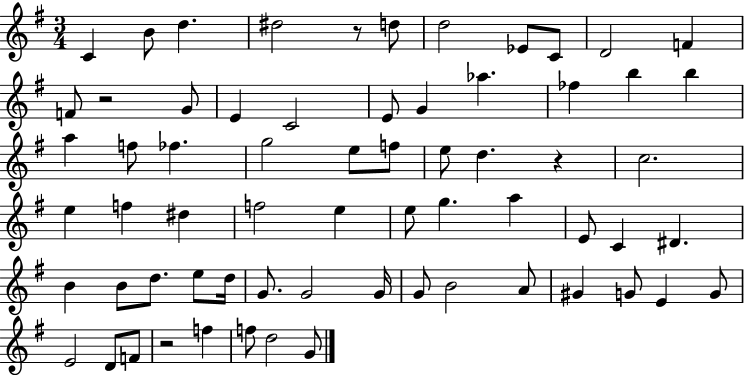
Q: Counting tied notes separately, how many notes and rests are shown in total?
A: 66